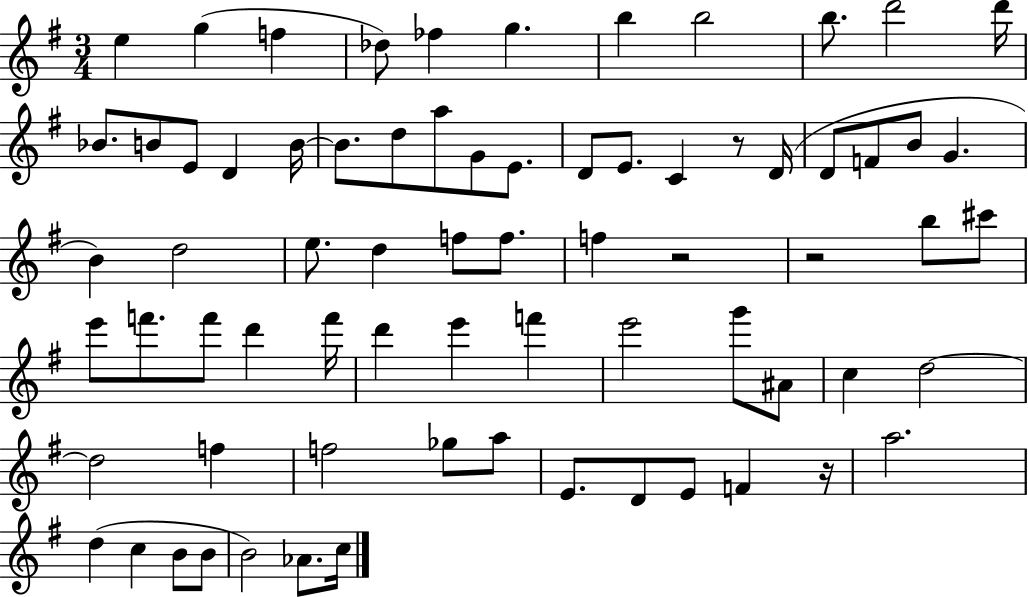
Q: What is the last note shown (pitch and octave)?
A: C5